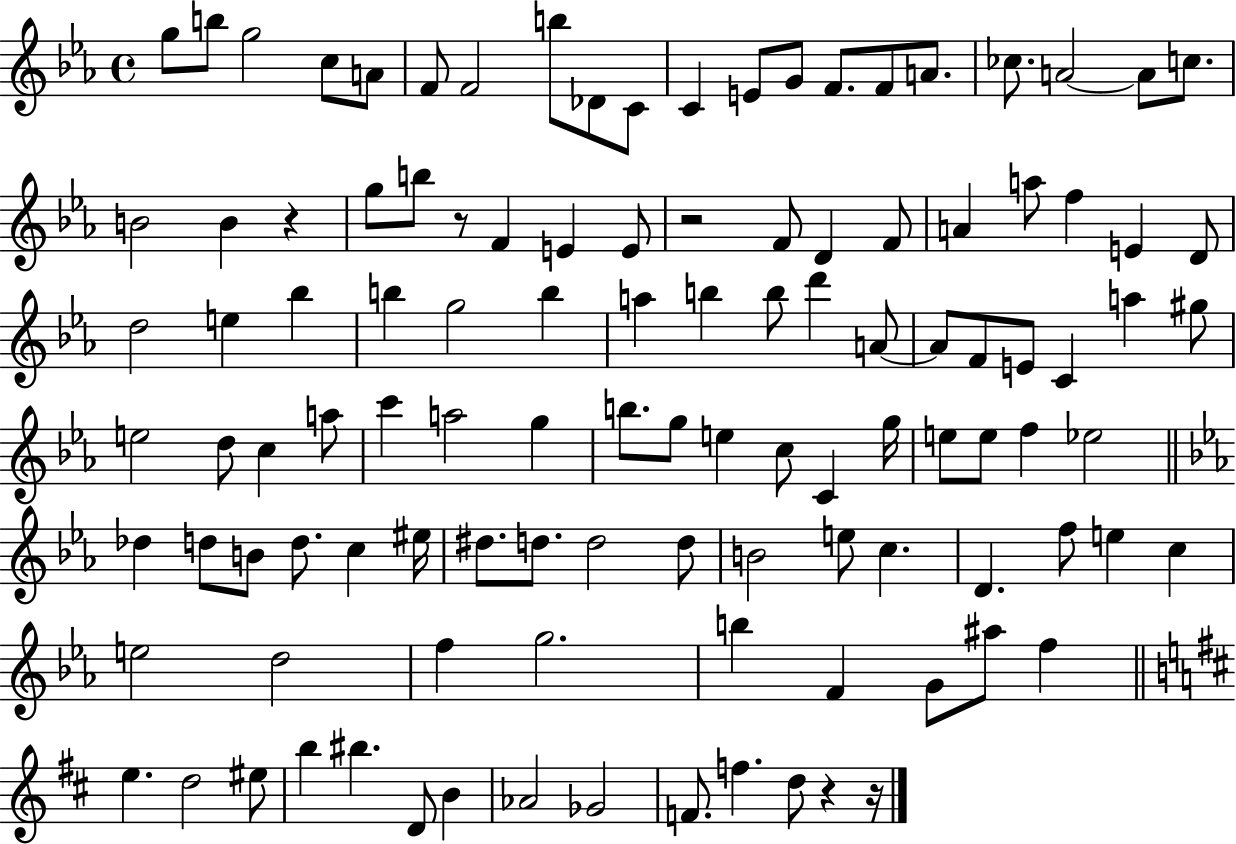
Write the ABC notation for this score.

X:1
T:
M:C
L:1/8
K:Eb
g =b g4 c =A | F F4 =b _D C | C2 =E G F3/2 F =A3/2 | _c3/2 =A4- =A =c3/2 |
=B4 =B2 z2 | g =b z F2 =E2 =E | z4 F D2 F | =A2 =a f2 =E2 D |
d4 =e2 b2 | =b2 g4 =b2 | =a2 =b2 =b d'2 =A- | =A F =E C2 =a2 ^g |
=e4 d c2 =a | c'2 =a4 g2 | =b3/2 g =e2 c C2 g/2 | =e =e f2 _e4 ||
K:Eb
_d2 =d =B =d3/2 c2 ^e/2 | ^d3/2 =d3/2 =d4 =d | =B4 =e c3 | D3 f =e2 c2 |
=e4 d4 | f2 g6 | =b2 F2 G ^a f2 ||
K:D
e3 d4 ^e | b2 ^b3 D =B2 | _A4 _G4 | =F3/2 =f3 d z2 z/2 |]